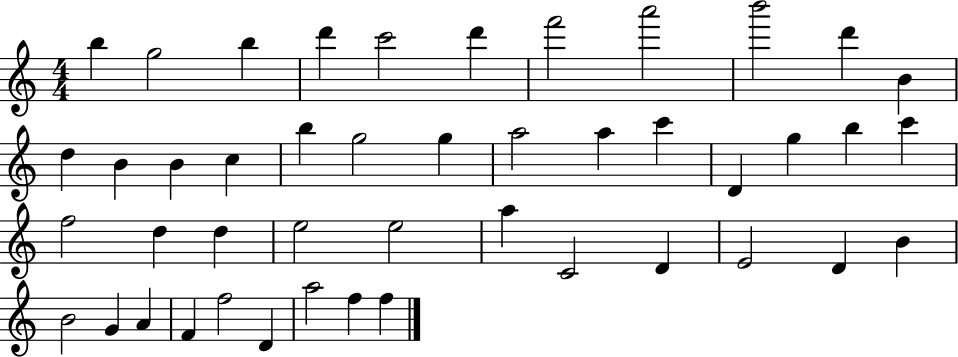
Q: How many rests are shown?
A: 0